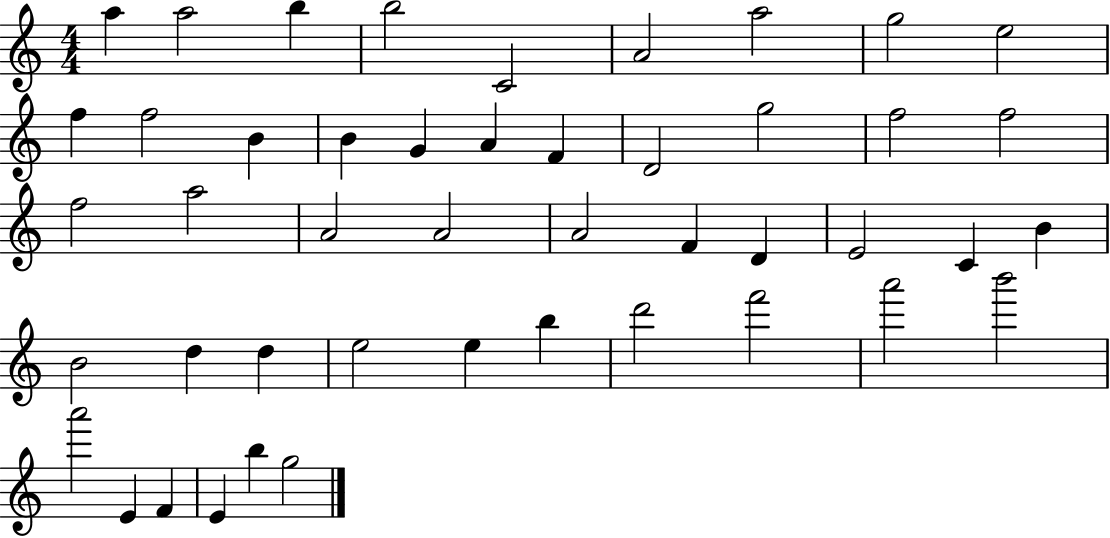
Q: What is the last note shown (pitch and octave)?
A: G5